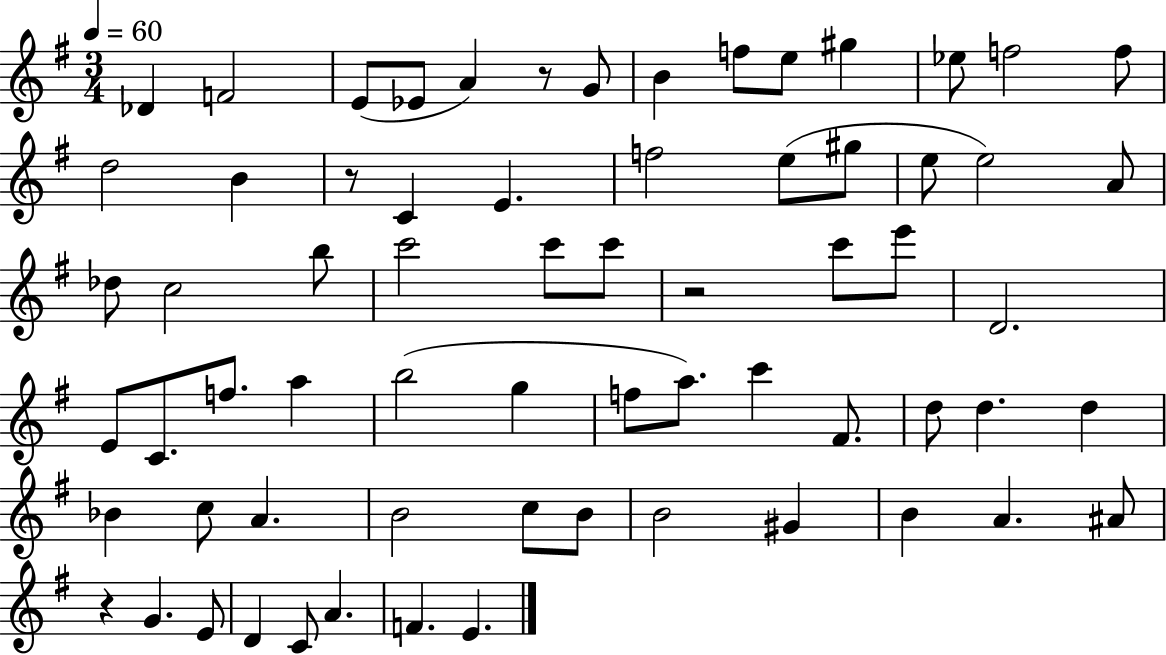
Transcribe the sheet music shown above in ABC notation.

X:1
T:
M:3/4
L:1/8
Q:1/4=60
K:G
_D2 =F4 | (E _E A2) z G | B2 =f e ^g2 | _e =f4 =f |
d4 B2 | z C2 E3 | =f4 (e ^g | e e4) A |
_d c4 b | c'4 c' c' | z4 c' e' | D6 |
E C3/2 =f3/2 a2 | (b4 g2 | =f a3/2) c'2 ^F3/2 | d d3 d2 |
_B2 c A3 | B4 c B | B4 ^G2 | B2 A3 ^A |
z2 G3 E | D2 C A3 | =F3 E3 |]